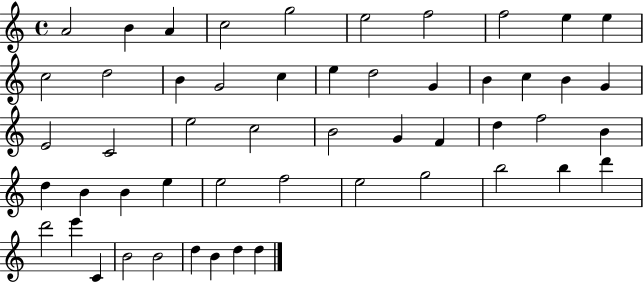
A4/h B4/q A4/q C5/h G5/h E5/h F5/h F5/h E5/q E5/q C5/h D5/h B4/q G4/h C5/q E5/q D5/h G4/q B4/q C5/q B4/q G4/q E4/h C4/h E5/h C5/h B4/h G4/q F4/q D5/q F5/h B4/q D5/q B4/q B4/q E5/q E5/h F5/h E5/h G5/h B5/h B5/q D6/q D6/h E6/q C4/q B4/h B4/h D5/q B4/q D5/q D5/q